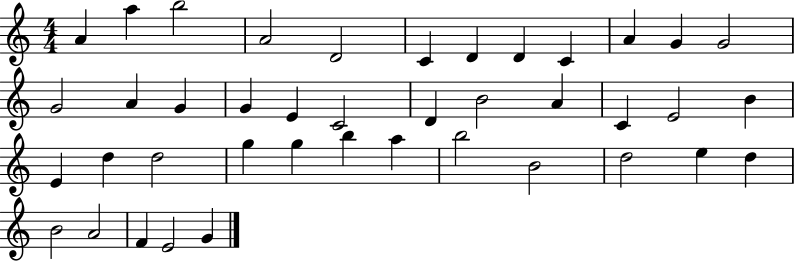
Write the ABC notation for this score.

X:1
T:
M:4/4
L:1/8
K:C
A2 a2 b4 | A4 D4 | C2 D2 D2 C2 | A2 G2 G4 |
G4 A2 G2 | G2 E2 C4 | D2 B4 A2 | C2 E4 B2 |
E2 d2 d4 | g2 g2 b2 a2 | b4 B4 | d4 e2 d2 |
B4 A4 | F2 E4 G2 |]